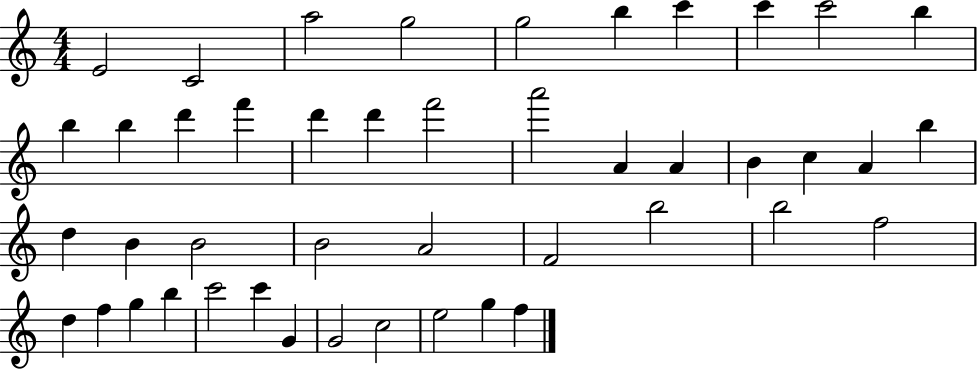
X:1
T:
M:4/4
L:1/8
K:C
E4 C4 | a4 g4 | g4 b2 c'2 | c'2 c'4 b2 |
b2 b2 d'2 f'2 | d'2 d'2 f'4 | a'4 A2 A2 | B2 c2 A2 b2 |
d2 B2 B4 | B4 A4 | F4 b4 | b4 f4 |
d2 f2 g2 b2 | c'4 c'2 G2 | G4 c4 | e4 g2 f2 |]